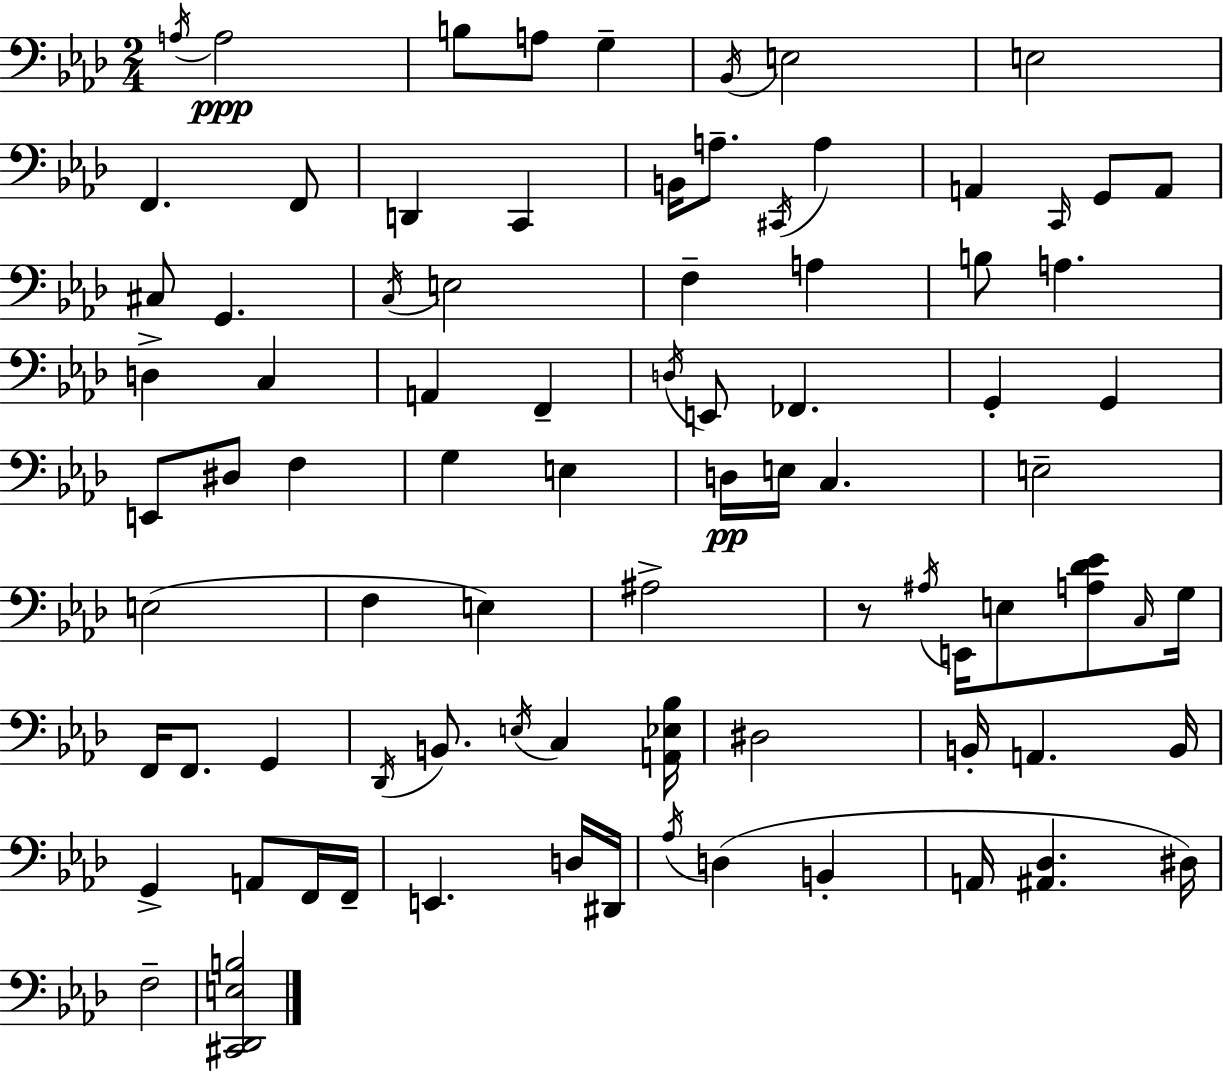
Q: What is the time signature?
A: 2/4